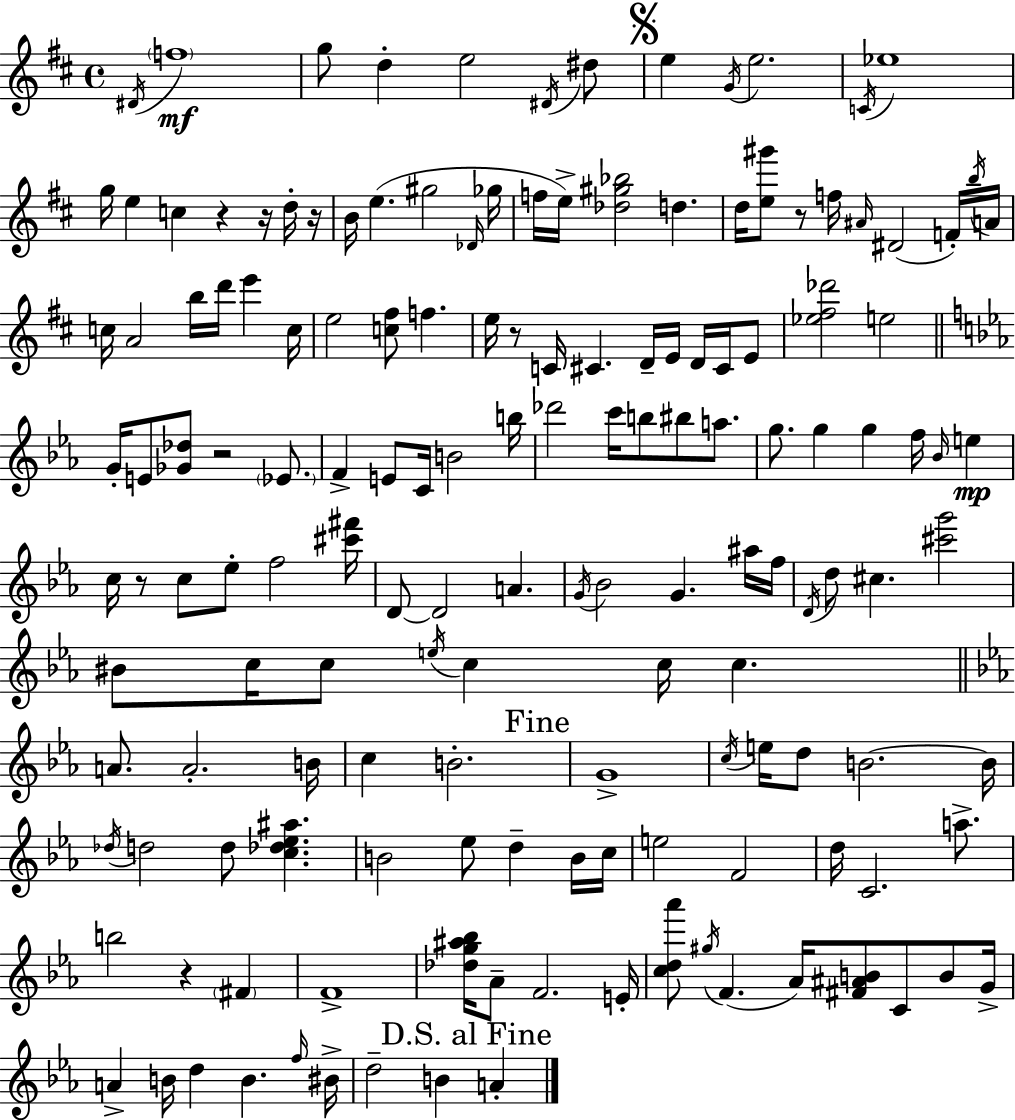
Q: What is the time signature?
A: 4/4